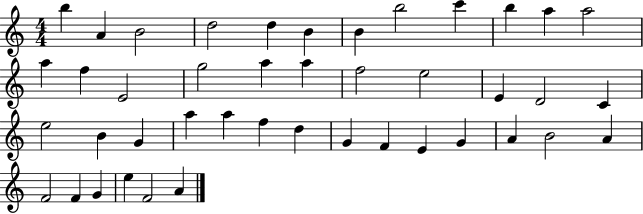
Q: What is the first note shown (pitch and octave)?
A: B5